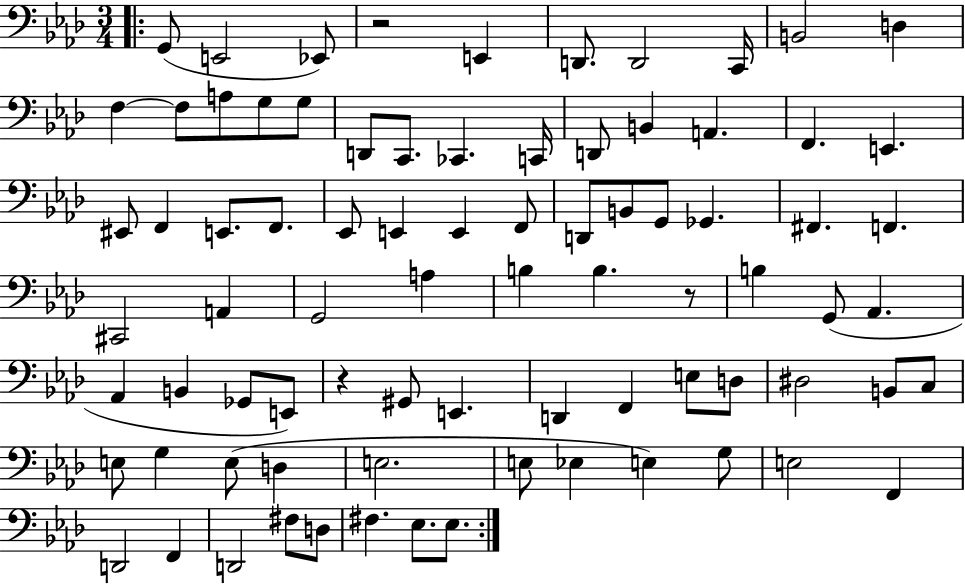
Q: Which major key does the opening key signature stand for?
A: Ab major